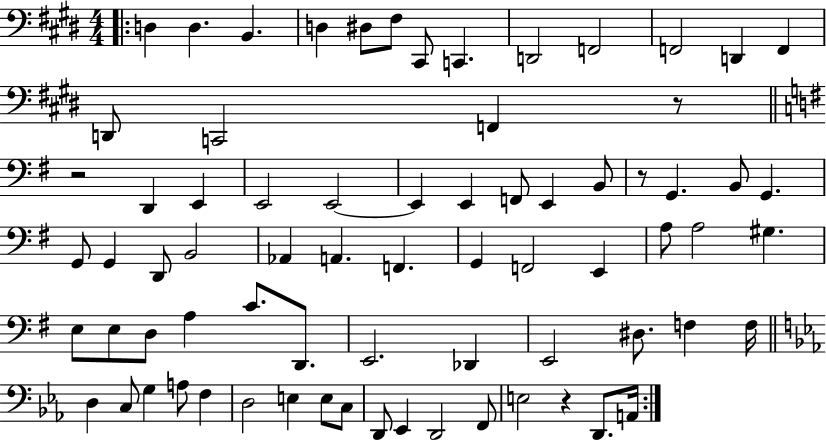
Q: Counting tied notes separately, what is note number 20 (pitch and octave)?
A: E2